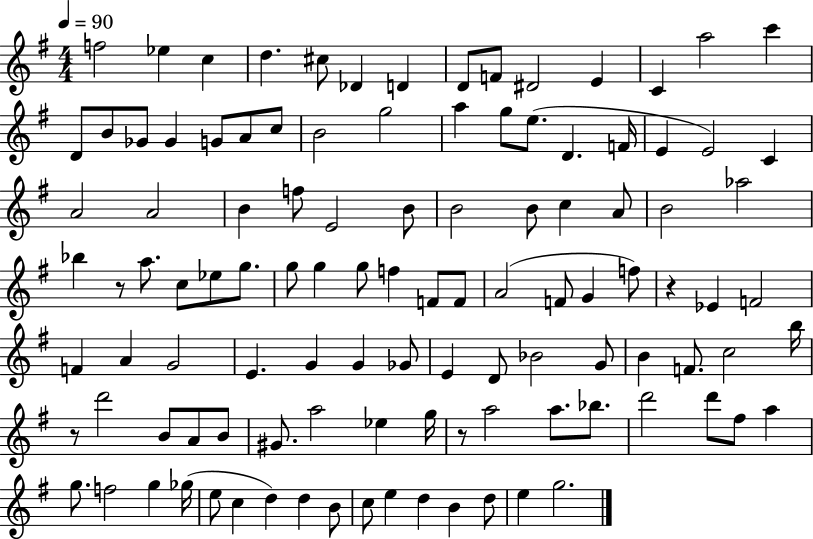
F5/h Eb5/q C5/q D5/q. C#5/e Db4/q D4/q D4/e F4/e D#4/h E4/q C4/q A5/h C6/q D4/e B4/e Gb4/e Gb4/q G4/e A4/e C5/e B4/h G5/h A5/q G5/e E5/e. D4/q. F4/s E4/q E4/h C4/q A4/h A4/h B4/q F5/e E4/h B4/e B4/h B4/e C5/q A4/e B4/h Ab5/h Bb5/q R/e A5/e. C5/e Eb5/e G5/e. G5/e G5/q G5/e F5/q F4/e F4/e A4/h F4/e G4/q F5/e R/q Eb4/q F4/h F4/q A4/q G4/h E4/q. G4/q G4/q Gb4/e E4/q D4/e Bb4/h G4/e B4/q F4/e. C5/h B5/s R/e D6/h B4/e A4/e B4/e G#4/e. A5/h Eb5/q G5/s R/e A5/h A5/e. Bb5/e. D6/h D6/e F#5/e A5/q G5/e. F5/h G5/q Gb5/s E5/e C5/q D5/q D5/q B4/e C5/e E5/q D5/q B4/q D5/e E5/q G5/h.